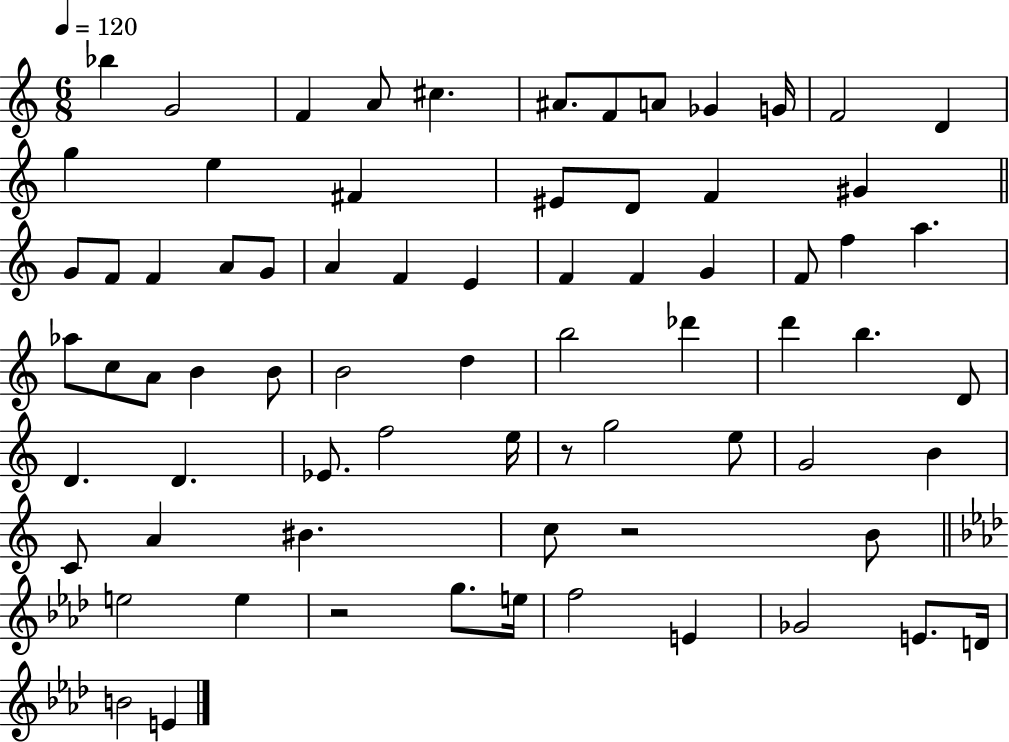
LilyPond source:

{
  \clef treble
  \numericTimeSignature
  \time 6/8
  \key c \major
  \tempo 4 = 120
  bes''4 g'2 | f'4 a'8 cis''4. | ais'8. f'8 a'8 ges'4 g'16 | f'2 d'4 | \break g''4 e''4 fis'4 | eis'8 d'8 f'4 gis'4 | \bar "||" \break \key c \major g'8 f'8 f'4 a'8 g'8 | a'4 f'4 e'4 | f'4 f'4 g'4 | f'8 f''4 a''4. | \break aes''8 c''8 a'8 b'4 b'8 | b'2 d''4 | b''2 des'''4 | d'''4 b''4. d'8 | \break d'4. d'4. | ees'8. f''2 e''16 | r8 g''2 e''8 | g'2 b'4 | \break c'8 a'4 bis'4. | c''8 r2 b'8 | \bar "||" \break \key aes \major e''2 e''4 | r2 g''8. e''16 | f''2 e'4 | ges'2 e'8. d'16 | \break b'2 e'4 | \bar "|."
}